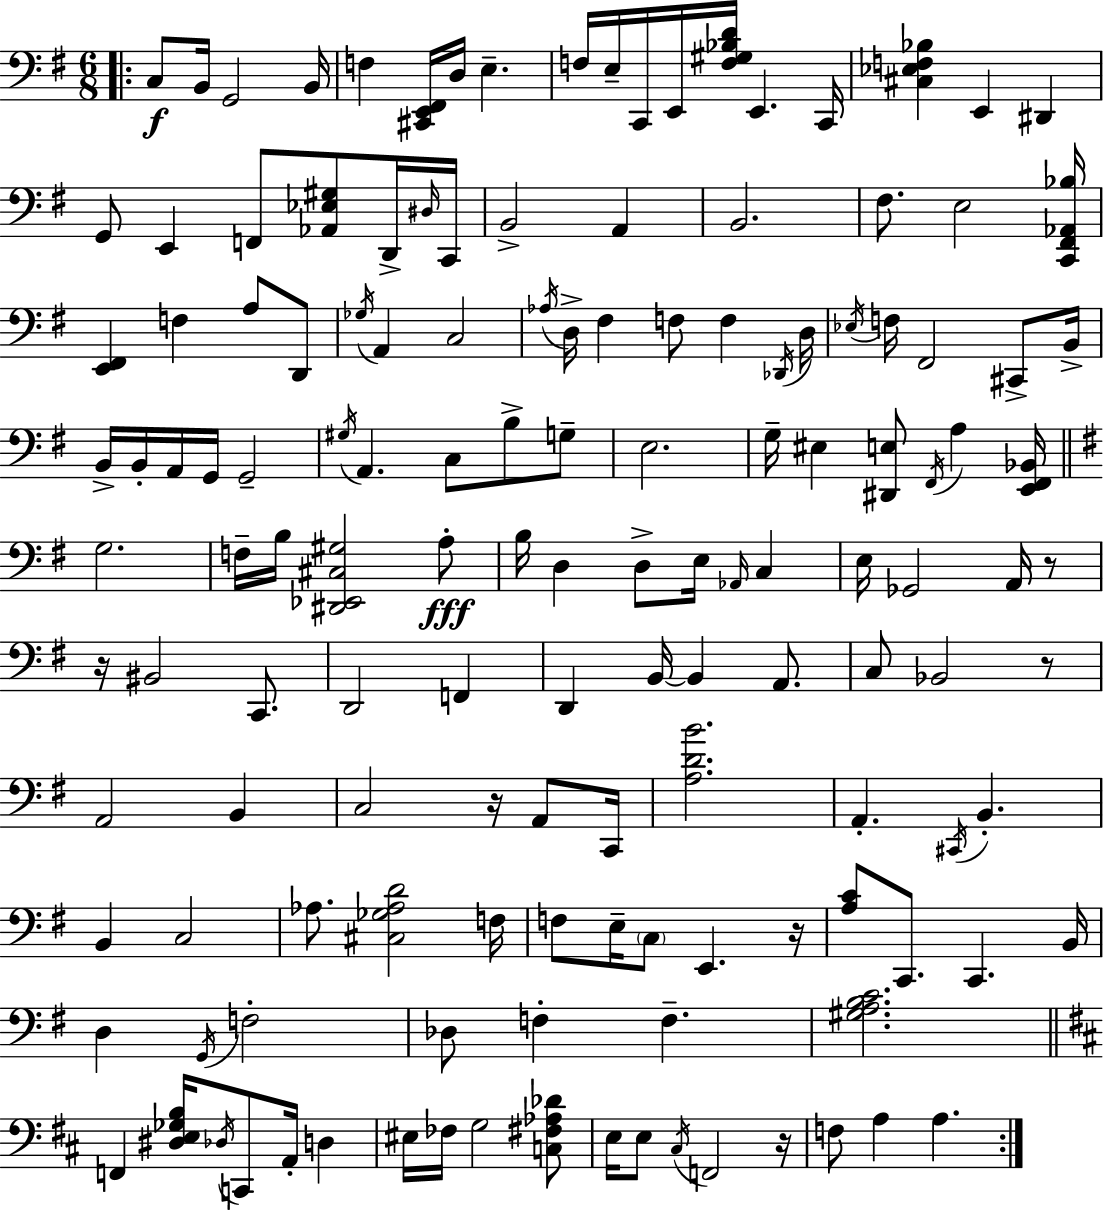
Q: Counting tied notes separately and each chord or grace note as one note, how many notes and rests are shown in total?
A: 143